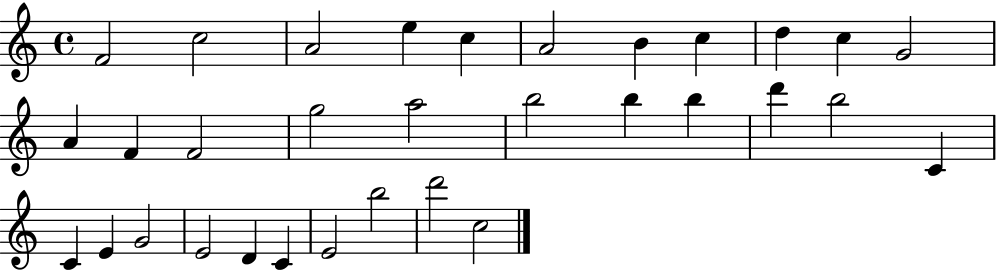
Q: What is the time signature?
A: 4/4